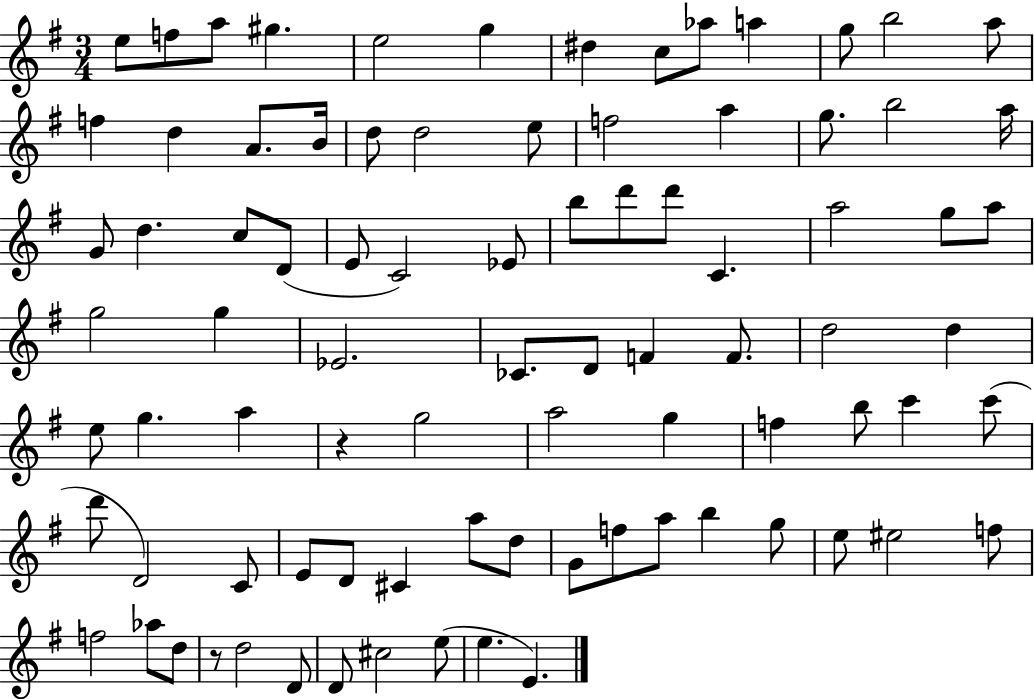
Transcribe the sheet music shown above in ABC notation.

X:1
T:
M:3/4
L:1/8
K:G
e =f a ^g3 | e4 g2 | ^d2 c _a =a2 | g b4 a |
=f2 d2 A3/2 B/2 | d d4 e | =f4 a2 | g3/2 b4 a/2 |
G d3 c (D | E C4) _E | b d' d' C3 | a4 g a |
g4 g2 | _E6 | _C3/2 D =F2 =F3/2 | d4 d2 |
e g3 a2 | z2 g4 | a4 g2 | =f2 b c'2 (c' |
d' D4) C | E D ^C2 a d | G =f a b2 g | e ^e4 =f |
=f4 _a d | z d4 D | D ^c4 (e | e3 E3) |]